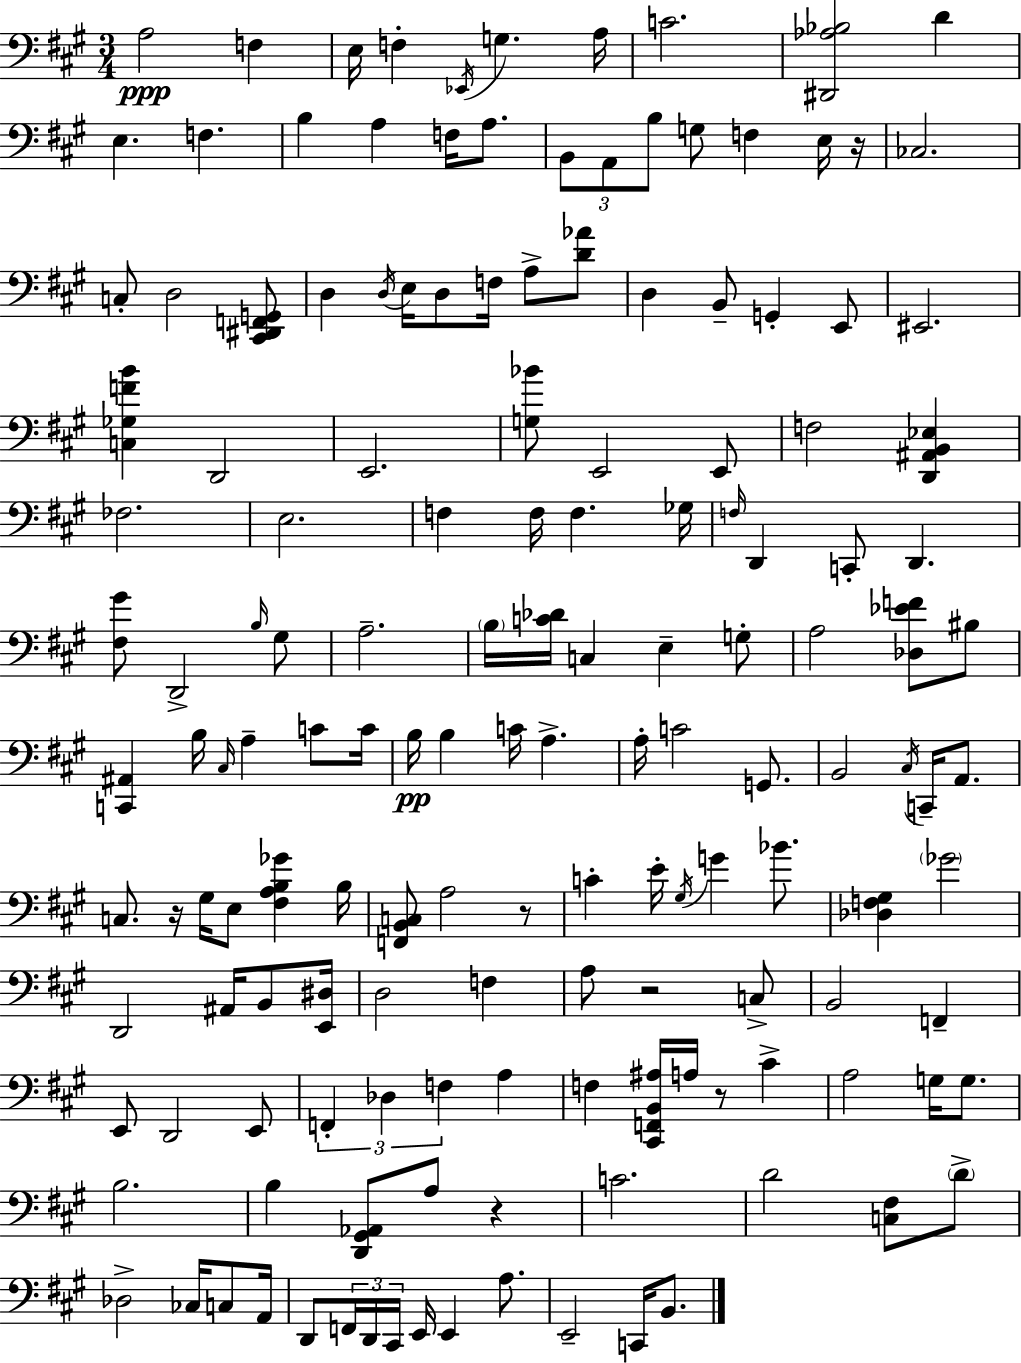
{
  \clef bass
  \numericTimeSignature
  \time 3/4
  \key a \major
  a2\ppp f4 | e16 f4-. \acciaccatura { ees,16 } g4. a16 | c'2. | <dis, aes bes>2 d'4 | \break e4. f4. | b4 a4 f16 a8. | \tuplet 3/2 { b,8 a,8 b8 } g8 f4 e16 r16 | ces2. | \break c8-. d2 <cis, dis, f, g,>8 | d4 \acciaccatura { d16 } e16 d8 f16 a8-> <d' aes'>8 | d4 b,8-- g,4-. e,8 | eis,2. | \break <c ges f' b'>4 d,2 | e,2. | <g bes'>8 e,2 e,8 | f2 <d, ais, b, ees>4 | \break fes2. | e2. | f4 f16 f4. ges16 | \grace { f16 } d,4 c,8-. d,4. | \break <fis gis'>8 d,2-> \grace { b16 } gis8 | a2.-- | \parenthesize b16 <c' des'>16 c4 e4-- g8-. | a2 <des ees' f'>8 bis8 | \break <c, ais,>4 b16 \grace { cis16 } a4-- c'8 c'16 | b16\pp b4 c'16 a4.-> | a16-. c'2 g,8. | b,2 \acciaccatura { cis16 } c,16-- a,8. | \break c8. r16 gis16 e8 <fis a b ges'>4 b16 | <f, b, c>8 a2 r8 | c'4-. e'16-. \acciaccatura { gis16 } g'4 bes'8. | <des f gis>4 \parenthesize ges'2 | \break d,2 ais,16 b,8 <e, dis>16 | d2 f4 | a8 r2 c8-> | b,2 f,4-- | \break e,8 d,2 e,8 | \tuplet 3/2 { f,4-. des4 f4 } a4 | f4 <cis, f, b, ais>16 a16 r8 cis'4-> | a2 g16 g8. | \break b2. | b4 <d, gis, aes,>8 a8 r4 | c'2. | d'2 <c fis>8 \parenthesize d'8-> | \break des2-> ces16 c8 a,16 | d,8 \tuplet 3/2 { f,16 d,16 cis,16 } e,16 e,4 a8. | e,2-- c,16 b,8. | \bar "|."
}